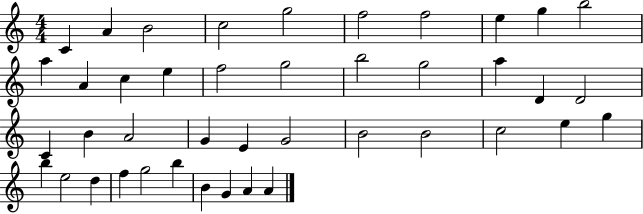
X:1
T:
M:4/4
L:1/8
K:C
C2 A2 B4 | c4 g4 | f4 f4 | e2 g2 b4 |
a2 A2 c2 e2 | f4 g4 | b4 g4 | a2 D2 D4 |
C2 B2 A4 | G2 E2 G4 | B4 B4 | c4 e2 g2 |
b2 e4 d2 | f2 g4 b2 | B2 G2 A2 A2 |]